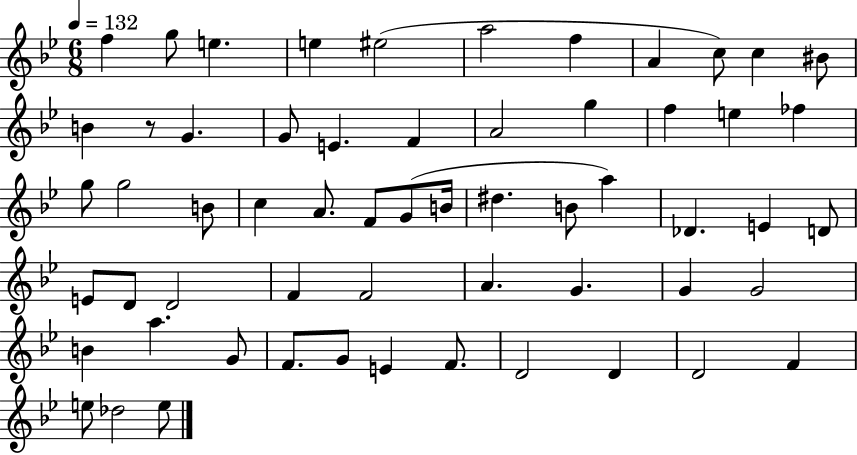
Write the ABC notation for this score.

X:1
T:
M:6/8
L:1/8
Q:1/4=132
K:Bb
f2 g =e3 | =e2 (^e4 | a4 f2 | A2 c) c2 ^B |
=B2 z G3 | G =E3 F2 | A4 g2 | f2 =e2 _f2 |
g g4 =B | c2 A3/2 F (G =B/2 | ^d3 =B a2) | _D3 =E2 =D |
=E D D4 | F2 F4 | A3 G3 | G2 G4 |
=B2 a3 G | F3/2 G =E2 F3/2 | D4 D2 | D4 F2 |
=e _d4 =e |]